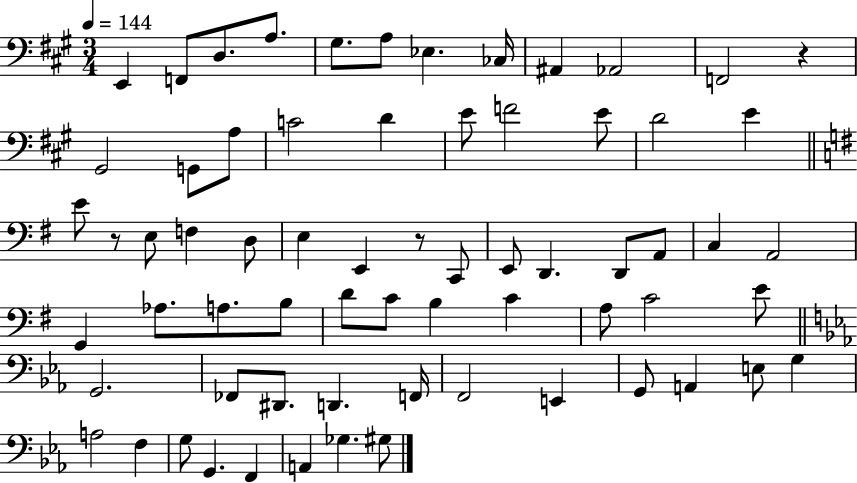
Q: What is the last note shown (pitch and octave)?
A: G#3